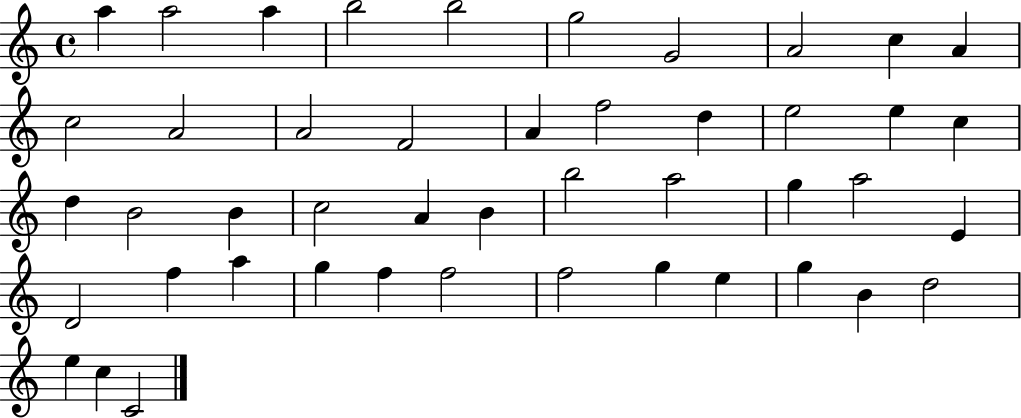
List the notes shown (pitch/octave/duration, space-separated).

A5/q A5/h A5/q B5/h B5/h G5/h G4/h A4/h C5/q A4/q C5/h A4/h A4/h F4/h A4/q F5/h D5/q E5/h E5/q C5/q D5/q B4/h B4/q C5/h A4/q B4/q B5/h A5/h G5/q A5/h E4/q D4/h F5/q A5/q G5/q F5/q F5/h F5/h G5/q E5/q G5/q B4/q D5/h E5/q C5/q C4/h